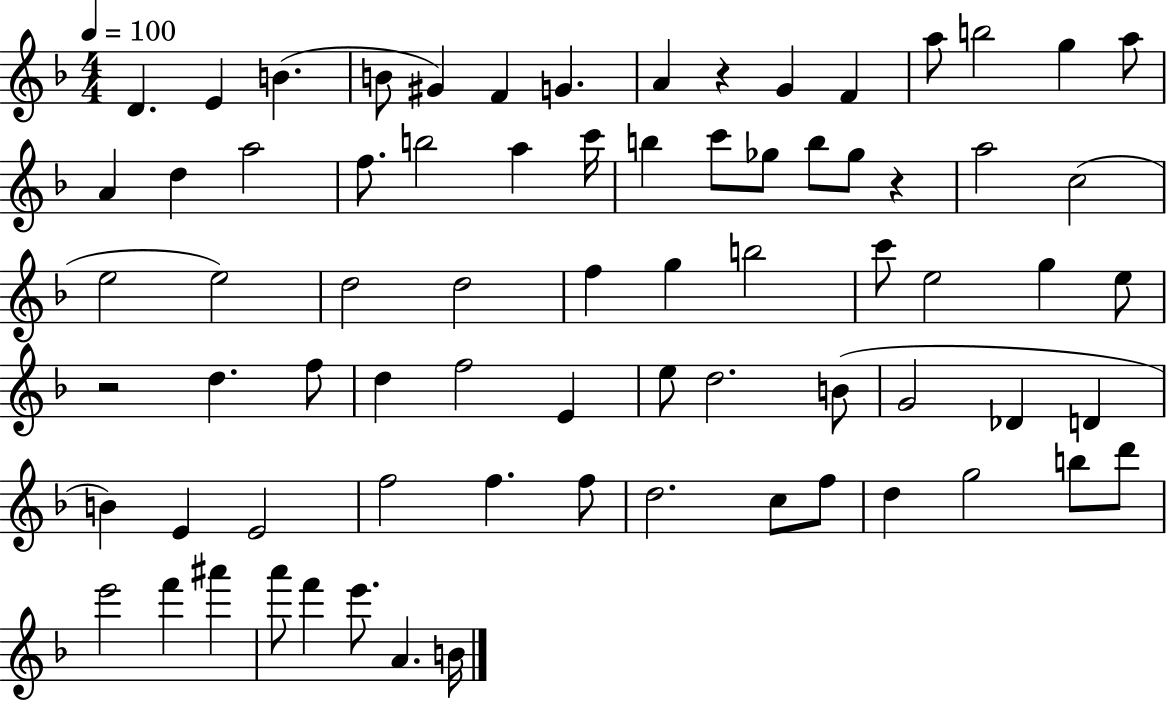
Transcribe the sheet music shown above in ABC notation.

X:1
T:
M:4/4
L:1/8
Q:1/4=100
K:F
D3 E2 (=B3 | =B ^G2) F2 =G3 | A2 z2 G2 F2 | a =b4 g2 a |
A2 d2 a4 | f3/2 =b4 a2 c'/2 | =b2 c' _g =b _g z2 | a4 (c4 |
e4 e4) | d4 d4 | f2 g2 =b4 | c' e4 g2 e |
z4 d3 f | d2 f4 E2 | e d6 (=B | G4 _D2 =D2 |
=B2) E2 E4 | f4 f3 f | d6 c f | d2 g4 =b d' |
e'4 f'2 ^a'2 | a' f'2 e'3/2 A3 =B/2 |]